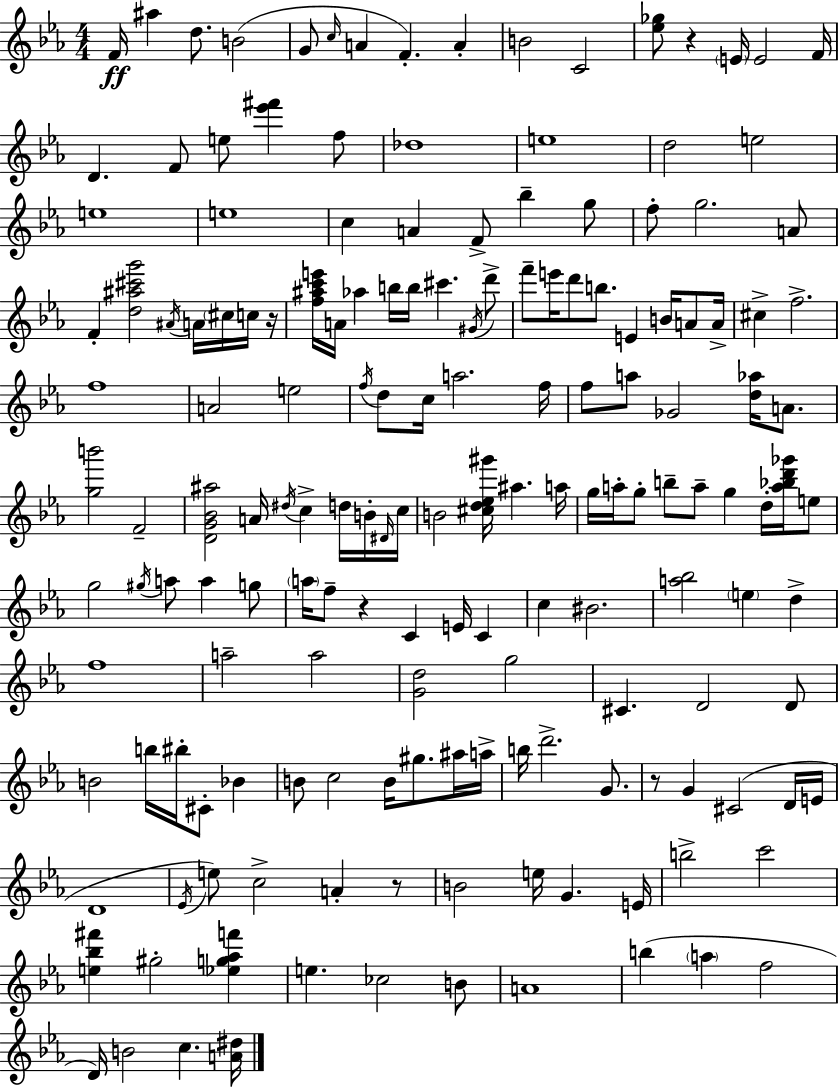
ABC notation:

X:1
T:
M:4/4
L:1/8
K:Eb
!ff!F/2 ^a2 d3/2 (=B4 | G {c/2} =A2 .F3) .=A2 | =B4 C4 | [e_g] z2 =E/2 =E4 F/2 |
D3 F =e [_e'^f']2 =f | _d8 | =e8 | d4 =e4 |
=e8 | =e8 | c2 =A2 !accent!F !tenuto!b2 g | .f g6 =A |
.F2 [d^a^c'g']4 {/^A/2} =A/2 ^c/2 =c/2 z/2 | [f^ac'=e']/2 =A/2 _a2 =b/2 =b/2 ^c'3 {/^G/2} !accent!d' | !tenuto!f' =e'/2 d' =b3/2 =E2 =B/2 =A !accent!=A/2 | !accent!^c2 !accent!f6 |
f8 | =A4 =e4 | {/f/2} d c/2 =a6 f/2 | f =a _G4 [d_a]/2 =A3/2 |
[g=b']4 !tenuto!F4 | [DGB^a]4 =A/2 {/^d/2} !accent!c2 =d/2 .=B/2 {^D/2} c/2 | =B4 [^cde^g']/2 ^a3 =a/2 | g/2 .=a/2 .g !tenuto!=b !tenuto!=a g2 .d/2 [=a_bd'_g']/2 =e |
g4 {/^g/2} =a =a2 =g | =a/2 !tenuto!f z2 C2 =E/2 C2 | c2 ^B6 | [=ab]4 =e2 !accent!d2 |
f8 | !tenuto!=a4 =a4 | [Gd]4 g4 | ^C3 D4 D |
=B4 =b/2 .^b/2 .^C _B2 | =B c4 =B/2 ^g3/2 ^a/2 !accent!=a/2 | =b/2 !accent!d'6 G3/2 | z G2 (^C4 D/2 =E/2 |
D8 | {/E/2} =e) !accent!c4 .=A2 z | =B4 =e/2 G3 =E/2 | !accent!=b4 c'4 |
[=eb^f']2 .^g4 [_e=ga=f']2 | =e3 _c4 =B | =A8 | (=b2 =a2 f4 |
D/2) =B4 c3 [=A^d]/2 |]